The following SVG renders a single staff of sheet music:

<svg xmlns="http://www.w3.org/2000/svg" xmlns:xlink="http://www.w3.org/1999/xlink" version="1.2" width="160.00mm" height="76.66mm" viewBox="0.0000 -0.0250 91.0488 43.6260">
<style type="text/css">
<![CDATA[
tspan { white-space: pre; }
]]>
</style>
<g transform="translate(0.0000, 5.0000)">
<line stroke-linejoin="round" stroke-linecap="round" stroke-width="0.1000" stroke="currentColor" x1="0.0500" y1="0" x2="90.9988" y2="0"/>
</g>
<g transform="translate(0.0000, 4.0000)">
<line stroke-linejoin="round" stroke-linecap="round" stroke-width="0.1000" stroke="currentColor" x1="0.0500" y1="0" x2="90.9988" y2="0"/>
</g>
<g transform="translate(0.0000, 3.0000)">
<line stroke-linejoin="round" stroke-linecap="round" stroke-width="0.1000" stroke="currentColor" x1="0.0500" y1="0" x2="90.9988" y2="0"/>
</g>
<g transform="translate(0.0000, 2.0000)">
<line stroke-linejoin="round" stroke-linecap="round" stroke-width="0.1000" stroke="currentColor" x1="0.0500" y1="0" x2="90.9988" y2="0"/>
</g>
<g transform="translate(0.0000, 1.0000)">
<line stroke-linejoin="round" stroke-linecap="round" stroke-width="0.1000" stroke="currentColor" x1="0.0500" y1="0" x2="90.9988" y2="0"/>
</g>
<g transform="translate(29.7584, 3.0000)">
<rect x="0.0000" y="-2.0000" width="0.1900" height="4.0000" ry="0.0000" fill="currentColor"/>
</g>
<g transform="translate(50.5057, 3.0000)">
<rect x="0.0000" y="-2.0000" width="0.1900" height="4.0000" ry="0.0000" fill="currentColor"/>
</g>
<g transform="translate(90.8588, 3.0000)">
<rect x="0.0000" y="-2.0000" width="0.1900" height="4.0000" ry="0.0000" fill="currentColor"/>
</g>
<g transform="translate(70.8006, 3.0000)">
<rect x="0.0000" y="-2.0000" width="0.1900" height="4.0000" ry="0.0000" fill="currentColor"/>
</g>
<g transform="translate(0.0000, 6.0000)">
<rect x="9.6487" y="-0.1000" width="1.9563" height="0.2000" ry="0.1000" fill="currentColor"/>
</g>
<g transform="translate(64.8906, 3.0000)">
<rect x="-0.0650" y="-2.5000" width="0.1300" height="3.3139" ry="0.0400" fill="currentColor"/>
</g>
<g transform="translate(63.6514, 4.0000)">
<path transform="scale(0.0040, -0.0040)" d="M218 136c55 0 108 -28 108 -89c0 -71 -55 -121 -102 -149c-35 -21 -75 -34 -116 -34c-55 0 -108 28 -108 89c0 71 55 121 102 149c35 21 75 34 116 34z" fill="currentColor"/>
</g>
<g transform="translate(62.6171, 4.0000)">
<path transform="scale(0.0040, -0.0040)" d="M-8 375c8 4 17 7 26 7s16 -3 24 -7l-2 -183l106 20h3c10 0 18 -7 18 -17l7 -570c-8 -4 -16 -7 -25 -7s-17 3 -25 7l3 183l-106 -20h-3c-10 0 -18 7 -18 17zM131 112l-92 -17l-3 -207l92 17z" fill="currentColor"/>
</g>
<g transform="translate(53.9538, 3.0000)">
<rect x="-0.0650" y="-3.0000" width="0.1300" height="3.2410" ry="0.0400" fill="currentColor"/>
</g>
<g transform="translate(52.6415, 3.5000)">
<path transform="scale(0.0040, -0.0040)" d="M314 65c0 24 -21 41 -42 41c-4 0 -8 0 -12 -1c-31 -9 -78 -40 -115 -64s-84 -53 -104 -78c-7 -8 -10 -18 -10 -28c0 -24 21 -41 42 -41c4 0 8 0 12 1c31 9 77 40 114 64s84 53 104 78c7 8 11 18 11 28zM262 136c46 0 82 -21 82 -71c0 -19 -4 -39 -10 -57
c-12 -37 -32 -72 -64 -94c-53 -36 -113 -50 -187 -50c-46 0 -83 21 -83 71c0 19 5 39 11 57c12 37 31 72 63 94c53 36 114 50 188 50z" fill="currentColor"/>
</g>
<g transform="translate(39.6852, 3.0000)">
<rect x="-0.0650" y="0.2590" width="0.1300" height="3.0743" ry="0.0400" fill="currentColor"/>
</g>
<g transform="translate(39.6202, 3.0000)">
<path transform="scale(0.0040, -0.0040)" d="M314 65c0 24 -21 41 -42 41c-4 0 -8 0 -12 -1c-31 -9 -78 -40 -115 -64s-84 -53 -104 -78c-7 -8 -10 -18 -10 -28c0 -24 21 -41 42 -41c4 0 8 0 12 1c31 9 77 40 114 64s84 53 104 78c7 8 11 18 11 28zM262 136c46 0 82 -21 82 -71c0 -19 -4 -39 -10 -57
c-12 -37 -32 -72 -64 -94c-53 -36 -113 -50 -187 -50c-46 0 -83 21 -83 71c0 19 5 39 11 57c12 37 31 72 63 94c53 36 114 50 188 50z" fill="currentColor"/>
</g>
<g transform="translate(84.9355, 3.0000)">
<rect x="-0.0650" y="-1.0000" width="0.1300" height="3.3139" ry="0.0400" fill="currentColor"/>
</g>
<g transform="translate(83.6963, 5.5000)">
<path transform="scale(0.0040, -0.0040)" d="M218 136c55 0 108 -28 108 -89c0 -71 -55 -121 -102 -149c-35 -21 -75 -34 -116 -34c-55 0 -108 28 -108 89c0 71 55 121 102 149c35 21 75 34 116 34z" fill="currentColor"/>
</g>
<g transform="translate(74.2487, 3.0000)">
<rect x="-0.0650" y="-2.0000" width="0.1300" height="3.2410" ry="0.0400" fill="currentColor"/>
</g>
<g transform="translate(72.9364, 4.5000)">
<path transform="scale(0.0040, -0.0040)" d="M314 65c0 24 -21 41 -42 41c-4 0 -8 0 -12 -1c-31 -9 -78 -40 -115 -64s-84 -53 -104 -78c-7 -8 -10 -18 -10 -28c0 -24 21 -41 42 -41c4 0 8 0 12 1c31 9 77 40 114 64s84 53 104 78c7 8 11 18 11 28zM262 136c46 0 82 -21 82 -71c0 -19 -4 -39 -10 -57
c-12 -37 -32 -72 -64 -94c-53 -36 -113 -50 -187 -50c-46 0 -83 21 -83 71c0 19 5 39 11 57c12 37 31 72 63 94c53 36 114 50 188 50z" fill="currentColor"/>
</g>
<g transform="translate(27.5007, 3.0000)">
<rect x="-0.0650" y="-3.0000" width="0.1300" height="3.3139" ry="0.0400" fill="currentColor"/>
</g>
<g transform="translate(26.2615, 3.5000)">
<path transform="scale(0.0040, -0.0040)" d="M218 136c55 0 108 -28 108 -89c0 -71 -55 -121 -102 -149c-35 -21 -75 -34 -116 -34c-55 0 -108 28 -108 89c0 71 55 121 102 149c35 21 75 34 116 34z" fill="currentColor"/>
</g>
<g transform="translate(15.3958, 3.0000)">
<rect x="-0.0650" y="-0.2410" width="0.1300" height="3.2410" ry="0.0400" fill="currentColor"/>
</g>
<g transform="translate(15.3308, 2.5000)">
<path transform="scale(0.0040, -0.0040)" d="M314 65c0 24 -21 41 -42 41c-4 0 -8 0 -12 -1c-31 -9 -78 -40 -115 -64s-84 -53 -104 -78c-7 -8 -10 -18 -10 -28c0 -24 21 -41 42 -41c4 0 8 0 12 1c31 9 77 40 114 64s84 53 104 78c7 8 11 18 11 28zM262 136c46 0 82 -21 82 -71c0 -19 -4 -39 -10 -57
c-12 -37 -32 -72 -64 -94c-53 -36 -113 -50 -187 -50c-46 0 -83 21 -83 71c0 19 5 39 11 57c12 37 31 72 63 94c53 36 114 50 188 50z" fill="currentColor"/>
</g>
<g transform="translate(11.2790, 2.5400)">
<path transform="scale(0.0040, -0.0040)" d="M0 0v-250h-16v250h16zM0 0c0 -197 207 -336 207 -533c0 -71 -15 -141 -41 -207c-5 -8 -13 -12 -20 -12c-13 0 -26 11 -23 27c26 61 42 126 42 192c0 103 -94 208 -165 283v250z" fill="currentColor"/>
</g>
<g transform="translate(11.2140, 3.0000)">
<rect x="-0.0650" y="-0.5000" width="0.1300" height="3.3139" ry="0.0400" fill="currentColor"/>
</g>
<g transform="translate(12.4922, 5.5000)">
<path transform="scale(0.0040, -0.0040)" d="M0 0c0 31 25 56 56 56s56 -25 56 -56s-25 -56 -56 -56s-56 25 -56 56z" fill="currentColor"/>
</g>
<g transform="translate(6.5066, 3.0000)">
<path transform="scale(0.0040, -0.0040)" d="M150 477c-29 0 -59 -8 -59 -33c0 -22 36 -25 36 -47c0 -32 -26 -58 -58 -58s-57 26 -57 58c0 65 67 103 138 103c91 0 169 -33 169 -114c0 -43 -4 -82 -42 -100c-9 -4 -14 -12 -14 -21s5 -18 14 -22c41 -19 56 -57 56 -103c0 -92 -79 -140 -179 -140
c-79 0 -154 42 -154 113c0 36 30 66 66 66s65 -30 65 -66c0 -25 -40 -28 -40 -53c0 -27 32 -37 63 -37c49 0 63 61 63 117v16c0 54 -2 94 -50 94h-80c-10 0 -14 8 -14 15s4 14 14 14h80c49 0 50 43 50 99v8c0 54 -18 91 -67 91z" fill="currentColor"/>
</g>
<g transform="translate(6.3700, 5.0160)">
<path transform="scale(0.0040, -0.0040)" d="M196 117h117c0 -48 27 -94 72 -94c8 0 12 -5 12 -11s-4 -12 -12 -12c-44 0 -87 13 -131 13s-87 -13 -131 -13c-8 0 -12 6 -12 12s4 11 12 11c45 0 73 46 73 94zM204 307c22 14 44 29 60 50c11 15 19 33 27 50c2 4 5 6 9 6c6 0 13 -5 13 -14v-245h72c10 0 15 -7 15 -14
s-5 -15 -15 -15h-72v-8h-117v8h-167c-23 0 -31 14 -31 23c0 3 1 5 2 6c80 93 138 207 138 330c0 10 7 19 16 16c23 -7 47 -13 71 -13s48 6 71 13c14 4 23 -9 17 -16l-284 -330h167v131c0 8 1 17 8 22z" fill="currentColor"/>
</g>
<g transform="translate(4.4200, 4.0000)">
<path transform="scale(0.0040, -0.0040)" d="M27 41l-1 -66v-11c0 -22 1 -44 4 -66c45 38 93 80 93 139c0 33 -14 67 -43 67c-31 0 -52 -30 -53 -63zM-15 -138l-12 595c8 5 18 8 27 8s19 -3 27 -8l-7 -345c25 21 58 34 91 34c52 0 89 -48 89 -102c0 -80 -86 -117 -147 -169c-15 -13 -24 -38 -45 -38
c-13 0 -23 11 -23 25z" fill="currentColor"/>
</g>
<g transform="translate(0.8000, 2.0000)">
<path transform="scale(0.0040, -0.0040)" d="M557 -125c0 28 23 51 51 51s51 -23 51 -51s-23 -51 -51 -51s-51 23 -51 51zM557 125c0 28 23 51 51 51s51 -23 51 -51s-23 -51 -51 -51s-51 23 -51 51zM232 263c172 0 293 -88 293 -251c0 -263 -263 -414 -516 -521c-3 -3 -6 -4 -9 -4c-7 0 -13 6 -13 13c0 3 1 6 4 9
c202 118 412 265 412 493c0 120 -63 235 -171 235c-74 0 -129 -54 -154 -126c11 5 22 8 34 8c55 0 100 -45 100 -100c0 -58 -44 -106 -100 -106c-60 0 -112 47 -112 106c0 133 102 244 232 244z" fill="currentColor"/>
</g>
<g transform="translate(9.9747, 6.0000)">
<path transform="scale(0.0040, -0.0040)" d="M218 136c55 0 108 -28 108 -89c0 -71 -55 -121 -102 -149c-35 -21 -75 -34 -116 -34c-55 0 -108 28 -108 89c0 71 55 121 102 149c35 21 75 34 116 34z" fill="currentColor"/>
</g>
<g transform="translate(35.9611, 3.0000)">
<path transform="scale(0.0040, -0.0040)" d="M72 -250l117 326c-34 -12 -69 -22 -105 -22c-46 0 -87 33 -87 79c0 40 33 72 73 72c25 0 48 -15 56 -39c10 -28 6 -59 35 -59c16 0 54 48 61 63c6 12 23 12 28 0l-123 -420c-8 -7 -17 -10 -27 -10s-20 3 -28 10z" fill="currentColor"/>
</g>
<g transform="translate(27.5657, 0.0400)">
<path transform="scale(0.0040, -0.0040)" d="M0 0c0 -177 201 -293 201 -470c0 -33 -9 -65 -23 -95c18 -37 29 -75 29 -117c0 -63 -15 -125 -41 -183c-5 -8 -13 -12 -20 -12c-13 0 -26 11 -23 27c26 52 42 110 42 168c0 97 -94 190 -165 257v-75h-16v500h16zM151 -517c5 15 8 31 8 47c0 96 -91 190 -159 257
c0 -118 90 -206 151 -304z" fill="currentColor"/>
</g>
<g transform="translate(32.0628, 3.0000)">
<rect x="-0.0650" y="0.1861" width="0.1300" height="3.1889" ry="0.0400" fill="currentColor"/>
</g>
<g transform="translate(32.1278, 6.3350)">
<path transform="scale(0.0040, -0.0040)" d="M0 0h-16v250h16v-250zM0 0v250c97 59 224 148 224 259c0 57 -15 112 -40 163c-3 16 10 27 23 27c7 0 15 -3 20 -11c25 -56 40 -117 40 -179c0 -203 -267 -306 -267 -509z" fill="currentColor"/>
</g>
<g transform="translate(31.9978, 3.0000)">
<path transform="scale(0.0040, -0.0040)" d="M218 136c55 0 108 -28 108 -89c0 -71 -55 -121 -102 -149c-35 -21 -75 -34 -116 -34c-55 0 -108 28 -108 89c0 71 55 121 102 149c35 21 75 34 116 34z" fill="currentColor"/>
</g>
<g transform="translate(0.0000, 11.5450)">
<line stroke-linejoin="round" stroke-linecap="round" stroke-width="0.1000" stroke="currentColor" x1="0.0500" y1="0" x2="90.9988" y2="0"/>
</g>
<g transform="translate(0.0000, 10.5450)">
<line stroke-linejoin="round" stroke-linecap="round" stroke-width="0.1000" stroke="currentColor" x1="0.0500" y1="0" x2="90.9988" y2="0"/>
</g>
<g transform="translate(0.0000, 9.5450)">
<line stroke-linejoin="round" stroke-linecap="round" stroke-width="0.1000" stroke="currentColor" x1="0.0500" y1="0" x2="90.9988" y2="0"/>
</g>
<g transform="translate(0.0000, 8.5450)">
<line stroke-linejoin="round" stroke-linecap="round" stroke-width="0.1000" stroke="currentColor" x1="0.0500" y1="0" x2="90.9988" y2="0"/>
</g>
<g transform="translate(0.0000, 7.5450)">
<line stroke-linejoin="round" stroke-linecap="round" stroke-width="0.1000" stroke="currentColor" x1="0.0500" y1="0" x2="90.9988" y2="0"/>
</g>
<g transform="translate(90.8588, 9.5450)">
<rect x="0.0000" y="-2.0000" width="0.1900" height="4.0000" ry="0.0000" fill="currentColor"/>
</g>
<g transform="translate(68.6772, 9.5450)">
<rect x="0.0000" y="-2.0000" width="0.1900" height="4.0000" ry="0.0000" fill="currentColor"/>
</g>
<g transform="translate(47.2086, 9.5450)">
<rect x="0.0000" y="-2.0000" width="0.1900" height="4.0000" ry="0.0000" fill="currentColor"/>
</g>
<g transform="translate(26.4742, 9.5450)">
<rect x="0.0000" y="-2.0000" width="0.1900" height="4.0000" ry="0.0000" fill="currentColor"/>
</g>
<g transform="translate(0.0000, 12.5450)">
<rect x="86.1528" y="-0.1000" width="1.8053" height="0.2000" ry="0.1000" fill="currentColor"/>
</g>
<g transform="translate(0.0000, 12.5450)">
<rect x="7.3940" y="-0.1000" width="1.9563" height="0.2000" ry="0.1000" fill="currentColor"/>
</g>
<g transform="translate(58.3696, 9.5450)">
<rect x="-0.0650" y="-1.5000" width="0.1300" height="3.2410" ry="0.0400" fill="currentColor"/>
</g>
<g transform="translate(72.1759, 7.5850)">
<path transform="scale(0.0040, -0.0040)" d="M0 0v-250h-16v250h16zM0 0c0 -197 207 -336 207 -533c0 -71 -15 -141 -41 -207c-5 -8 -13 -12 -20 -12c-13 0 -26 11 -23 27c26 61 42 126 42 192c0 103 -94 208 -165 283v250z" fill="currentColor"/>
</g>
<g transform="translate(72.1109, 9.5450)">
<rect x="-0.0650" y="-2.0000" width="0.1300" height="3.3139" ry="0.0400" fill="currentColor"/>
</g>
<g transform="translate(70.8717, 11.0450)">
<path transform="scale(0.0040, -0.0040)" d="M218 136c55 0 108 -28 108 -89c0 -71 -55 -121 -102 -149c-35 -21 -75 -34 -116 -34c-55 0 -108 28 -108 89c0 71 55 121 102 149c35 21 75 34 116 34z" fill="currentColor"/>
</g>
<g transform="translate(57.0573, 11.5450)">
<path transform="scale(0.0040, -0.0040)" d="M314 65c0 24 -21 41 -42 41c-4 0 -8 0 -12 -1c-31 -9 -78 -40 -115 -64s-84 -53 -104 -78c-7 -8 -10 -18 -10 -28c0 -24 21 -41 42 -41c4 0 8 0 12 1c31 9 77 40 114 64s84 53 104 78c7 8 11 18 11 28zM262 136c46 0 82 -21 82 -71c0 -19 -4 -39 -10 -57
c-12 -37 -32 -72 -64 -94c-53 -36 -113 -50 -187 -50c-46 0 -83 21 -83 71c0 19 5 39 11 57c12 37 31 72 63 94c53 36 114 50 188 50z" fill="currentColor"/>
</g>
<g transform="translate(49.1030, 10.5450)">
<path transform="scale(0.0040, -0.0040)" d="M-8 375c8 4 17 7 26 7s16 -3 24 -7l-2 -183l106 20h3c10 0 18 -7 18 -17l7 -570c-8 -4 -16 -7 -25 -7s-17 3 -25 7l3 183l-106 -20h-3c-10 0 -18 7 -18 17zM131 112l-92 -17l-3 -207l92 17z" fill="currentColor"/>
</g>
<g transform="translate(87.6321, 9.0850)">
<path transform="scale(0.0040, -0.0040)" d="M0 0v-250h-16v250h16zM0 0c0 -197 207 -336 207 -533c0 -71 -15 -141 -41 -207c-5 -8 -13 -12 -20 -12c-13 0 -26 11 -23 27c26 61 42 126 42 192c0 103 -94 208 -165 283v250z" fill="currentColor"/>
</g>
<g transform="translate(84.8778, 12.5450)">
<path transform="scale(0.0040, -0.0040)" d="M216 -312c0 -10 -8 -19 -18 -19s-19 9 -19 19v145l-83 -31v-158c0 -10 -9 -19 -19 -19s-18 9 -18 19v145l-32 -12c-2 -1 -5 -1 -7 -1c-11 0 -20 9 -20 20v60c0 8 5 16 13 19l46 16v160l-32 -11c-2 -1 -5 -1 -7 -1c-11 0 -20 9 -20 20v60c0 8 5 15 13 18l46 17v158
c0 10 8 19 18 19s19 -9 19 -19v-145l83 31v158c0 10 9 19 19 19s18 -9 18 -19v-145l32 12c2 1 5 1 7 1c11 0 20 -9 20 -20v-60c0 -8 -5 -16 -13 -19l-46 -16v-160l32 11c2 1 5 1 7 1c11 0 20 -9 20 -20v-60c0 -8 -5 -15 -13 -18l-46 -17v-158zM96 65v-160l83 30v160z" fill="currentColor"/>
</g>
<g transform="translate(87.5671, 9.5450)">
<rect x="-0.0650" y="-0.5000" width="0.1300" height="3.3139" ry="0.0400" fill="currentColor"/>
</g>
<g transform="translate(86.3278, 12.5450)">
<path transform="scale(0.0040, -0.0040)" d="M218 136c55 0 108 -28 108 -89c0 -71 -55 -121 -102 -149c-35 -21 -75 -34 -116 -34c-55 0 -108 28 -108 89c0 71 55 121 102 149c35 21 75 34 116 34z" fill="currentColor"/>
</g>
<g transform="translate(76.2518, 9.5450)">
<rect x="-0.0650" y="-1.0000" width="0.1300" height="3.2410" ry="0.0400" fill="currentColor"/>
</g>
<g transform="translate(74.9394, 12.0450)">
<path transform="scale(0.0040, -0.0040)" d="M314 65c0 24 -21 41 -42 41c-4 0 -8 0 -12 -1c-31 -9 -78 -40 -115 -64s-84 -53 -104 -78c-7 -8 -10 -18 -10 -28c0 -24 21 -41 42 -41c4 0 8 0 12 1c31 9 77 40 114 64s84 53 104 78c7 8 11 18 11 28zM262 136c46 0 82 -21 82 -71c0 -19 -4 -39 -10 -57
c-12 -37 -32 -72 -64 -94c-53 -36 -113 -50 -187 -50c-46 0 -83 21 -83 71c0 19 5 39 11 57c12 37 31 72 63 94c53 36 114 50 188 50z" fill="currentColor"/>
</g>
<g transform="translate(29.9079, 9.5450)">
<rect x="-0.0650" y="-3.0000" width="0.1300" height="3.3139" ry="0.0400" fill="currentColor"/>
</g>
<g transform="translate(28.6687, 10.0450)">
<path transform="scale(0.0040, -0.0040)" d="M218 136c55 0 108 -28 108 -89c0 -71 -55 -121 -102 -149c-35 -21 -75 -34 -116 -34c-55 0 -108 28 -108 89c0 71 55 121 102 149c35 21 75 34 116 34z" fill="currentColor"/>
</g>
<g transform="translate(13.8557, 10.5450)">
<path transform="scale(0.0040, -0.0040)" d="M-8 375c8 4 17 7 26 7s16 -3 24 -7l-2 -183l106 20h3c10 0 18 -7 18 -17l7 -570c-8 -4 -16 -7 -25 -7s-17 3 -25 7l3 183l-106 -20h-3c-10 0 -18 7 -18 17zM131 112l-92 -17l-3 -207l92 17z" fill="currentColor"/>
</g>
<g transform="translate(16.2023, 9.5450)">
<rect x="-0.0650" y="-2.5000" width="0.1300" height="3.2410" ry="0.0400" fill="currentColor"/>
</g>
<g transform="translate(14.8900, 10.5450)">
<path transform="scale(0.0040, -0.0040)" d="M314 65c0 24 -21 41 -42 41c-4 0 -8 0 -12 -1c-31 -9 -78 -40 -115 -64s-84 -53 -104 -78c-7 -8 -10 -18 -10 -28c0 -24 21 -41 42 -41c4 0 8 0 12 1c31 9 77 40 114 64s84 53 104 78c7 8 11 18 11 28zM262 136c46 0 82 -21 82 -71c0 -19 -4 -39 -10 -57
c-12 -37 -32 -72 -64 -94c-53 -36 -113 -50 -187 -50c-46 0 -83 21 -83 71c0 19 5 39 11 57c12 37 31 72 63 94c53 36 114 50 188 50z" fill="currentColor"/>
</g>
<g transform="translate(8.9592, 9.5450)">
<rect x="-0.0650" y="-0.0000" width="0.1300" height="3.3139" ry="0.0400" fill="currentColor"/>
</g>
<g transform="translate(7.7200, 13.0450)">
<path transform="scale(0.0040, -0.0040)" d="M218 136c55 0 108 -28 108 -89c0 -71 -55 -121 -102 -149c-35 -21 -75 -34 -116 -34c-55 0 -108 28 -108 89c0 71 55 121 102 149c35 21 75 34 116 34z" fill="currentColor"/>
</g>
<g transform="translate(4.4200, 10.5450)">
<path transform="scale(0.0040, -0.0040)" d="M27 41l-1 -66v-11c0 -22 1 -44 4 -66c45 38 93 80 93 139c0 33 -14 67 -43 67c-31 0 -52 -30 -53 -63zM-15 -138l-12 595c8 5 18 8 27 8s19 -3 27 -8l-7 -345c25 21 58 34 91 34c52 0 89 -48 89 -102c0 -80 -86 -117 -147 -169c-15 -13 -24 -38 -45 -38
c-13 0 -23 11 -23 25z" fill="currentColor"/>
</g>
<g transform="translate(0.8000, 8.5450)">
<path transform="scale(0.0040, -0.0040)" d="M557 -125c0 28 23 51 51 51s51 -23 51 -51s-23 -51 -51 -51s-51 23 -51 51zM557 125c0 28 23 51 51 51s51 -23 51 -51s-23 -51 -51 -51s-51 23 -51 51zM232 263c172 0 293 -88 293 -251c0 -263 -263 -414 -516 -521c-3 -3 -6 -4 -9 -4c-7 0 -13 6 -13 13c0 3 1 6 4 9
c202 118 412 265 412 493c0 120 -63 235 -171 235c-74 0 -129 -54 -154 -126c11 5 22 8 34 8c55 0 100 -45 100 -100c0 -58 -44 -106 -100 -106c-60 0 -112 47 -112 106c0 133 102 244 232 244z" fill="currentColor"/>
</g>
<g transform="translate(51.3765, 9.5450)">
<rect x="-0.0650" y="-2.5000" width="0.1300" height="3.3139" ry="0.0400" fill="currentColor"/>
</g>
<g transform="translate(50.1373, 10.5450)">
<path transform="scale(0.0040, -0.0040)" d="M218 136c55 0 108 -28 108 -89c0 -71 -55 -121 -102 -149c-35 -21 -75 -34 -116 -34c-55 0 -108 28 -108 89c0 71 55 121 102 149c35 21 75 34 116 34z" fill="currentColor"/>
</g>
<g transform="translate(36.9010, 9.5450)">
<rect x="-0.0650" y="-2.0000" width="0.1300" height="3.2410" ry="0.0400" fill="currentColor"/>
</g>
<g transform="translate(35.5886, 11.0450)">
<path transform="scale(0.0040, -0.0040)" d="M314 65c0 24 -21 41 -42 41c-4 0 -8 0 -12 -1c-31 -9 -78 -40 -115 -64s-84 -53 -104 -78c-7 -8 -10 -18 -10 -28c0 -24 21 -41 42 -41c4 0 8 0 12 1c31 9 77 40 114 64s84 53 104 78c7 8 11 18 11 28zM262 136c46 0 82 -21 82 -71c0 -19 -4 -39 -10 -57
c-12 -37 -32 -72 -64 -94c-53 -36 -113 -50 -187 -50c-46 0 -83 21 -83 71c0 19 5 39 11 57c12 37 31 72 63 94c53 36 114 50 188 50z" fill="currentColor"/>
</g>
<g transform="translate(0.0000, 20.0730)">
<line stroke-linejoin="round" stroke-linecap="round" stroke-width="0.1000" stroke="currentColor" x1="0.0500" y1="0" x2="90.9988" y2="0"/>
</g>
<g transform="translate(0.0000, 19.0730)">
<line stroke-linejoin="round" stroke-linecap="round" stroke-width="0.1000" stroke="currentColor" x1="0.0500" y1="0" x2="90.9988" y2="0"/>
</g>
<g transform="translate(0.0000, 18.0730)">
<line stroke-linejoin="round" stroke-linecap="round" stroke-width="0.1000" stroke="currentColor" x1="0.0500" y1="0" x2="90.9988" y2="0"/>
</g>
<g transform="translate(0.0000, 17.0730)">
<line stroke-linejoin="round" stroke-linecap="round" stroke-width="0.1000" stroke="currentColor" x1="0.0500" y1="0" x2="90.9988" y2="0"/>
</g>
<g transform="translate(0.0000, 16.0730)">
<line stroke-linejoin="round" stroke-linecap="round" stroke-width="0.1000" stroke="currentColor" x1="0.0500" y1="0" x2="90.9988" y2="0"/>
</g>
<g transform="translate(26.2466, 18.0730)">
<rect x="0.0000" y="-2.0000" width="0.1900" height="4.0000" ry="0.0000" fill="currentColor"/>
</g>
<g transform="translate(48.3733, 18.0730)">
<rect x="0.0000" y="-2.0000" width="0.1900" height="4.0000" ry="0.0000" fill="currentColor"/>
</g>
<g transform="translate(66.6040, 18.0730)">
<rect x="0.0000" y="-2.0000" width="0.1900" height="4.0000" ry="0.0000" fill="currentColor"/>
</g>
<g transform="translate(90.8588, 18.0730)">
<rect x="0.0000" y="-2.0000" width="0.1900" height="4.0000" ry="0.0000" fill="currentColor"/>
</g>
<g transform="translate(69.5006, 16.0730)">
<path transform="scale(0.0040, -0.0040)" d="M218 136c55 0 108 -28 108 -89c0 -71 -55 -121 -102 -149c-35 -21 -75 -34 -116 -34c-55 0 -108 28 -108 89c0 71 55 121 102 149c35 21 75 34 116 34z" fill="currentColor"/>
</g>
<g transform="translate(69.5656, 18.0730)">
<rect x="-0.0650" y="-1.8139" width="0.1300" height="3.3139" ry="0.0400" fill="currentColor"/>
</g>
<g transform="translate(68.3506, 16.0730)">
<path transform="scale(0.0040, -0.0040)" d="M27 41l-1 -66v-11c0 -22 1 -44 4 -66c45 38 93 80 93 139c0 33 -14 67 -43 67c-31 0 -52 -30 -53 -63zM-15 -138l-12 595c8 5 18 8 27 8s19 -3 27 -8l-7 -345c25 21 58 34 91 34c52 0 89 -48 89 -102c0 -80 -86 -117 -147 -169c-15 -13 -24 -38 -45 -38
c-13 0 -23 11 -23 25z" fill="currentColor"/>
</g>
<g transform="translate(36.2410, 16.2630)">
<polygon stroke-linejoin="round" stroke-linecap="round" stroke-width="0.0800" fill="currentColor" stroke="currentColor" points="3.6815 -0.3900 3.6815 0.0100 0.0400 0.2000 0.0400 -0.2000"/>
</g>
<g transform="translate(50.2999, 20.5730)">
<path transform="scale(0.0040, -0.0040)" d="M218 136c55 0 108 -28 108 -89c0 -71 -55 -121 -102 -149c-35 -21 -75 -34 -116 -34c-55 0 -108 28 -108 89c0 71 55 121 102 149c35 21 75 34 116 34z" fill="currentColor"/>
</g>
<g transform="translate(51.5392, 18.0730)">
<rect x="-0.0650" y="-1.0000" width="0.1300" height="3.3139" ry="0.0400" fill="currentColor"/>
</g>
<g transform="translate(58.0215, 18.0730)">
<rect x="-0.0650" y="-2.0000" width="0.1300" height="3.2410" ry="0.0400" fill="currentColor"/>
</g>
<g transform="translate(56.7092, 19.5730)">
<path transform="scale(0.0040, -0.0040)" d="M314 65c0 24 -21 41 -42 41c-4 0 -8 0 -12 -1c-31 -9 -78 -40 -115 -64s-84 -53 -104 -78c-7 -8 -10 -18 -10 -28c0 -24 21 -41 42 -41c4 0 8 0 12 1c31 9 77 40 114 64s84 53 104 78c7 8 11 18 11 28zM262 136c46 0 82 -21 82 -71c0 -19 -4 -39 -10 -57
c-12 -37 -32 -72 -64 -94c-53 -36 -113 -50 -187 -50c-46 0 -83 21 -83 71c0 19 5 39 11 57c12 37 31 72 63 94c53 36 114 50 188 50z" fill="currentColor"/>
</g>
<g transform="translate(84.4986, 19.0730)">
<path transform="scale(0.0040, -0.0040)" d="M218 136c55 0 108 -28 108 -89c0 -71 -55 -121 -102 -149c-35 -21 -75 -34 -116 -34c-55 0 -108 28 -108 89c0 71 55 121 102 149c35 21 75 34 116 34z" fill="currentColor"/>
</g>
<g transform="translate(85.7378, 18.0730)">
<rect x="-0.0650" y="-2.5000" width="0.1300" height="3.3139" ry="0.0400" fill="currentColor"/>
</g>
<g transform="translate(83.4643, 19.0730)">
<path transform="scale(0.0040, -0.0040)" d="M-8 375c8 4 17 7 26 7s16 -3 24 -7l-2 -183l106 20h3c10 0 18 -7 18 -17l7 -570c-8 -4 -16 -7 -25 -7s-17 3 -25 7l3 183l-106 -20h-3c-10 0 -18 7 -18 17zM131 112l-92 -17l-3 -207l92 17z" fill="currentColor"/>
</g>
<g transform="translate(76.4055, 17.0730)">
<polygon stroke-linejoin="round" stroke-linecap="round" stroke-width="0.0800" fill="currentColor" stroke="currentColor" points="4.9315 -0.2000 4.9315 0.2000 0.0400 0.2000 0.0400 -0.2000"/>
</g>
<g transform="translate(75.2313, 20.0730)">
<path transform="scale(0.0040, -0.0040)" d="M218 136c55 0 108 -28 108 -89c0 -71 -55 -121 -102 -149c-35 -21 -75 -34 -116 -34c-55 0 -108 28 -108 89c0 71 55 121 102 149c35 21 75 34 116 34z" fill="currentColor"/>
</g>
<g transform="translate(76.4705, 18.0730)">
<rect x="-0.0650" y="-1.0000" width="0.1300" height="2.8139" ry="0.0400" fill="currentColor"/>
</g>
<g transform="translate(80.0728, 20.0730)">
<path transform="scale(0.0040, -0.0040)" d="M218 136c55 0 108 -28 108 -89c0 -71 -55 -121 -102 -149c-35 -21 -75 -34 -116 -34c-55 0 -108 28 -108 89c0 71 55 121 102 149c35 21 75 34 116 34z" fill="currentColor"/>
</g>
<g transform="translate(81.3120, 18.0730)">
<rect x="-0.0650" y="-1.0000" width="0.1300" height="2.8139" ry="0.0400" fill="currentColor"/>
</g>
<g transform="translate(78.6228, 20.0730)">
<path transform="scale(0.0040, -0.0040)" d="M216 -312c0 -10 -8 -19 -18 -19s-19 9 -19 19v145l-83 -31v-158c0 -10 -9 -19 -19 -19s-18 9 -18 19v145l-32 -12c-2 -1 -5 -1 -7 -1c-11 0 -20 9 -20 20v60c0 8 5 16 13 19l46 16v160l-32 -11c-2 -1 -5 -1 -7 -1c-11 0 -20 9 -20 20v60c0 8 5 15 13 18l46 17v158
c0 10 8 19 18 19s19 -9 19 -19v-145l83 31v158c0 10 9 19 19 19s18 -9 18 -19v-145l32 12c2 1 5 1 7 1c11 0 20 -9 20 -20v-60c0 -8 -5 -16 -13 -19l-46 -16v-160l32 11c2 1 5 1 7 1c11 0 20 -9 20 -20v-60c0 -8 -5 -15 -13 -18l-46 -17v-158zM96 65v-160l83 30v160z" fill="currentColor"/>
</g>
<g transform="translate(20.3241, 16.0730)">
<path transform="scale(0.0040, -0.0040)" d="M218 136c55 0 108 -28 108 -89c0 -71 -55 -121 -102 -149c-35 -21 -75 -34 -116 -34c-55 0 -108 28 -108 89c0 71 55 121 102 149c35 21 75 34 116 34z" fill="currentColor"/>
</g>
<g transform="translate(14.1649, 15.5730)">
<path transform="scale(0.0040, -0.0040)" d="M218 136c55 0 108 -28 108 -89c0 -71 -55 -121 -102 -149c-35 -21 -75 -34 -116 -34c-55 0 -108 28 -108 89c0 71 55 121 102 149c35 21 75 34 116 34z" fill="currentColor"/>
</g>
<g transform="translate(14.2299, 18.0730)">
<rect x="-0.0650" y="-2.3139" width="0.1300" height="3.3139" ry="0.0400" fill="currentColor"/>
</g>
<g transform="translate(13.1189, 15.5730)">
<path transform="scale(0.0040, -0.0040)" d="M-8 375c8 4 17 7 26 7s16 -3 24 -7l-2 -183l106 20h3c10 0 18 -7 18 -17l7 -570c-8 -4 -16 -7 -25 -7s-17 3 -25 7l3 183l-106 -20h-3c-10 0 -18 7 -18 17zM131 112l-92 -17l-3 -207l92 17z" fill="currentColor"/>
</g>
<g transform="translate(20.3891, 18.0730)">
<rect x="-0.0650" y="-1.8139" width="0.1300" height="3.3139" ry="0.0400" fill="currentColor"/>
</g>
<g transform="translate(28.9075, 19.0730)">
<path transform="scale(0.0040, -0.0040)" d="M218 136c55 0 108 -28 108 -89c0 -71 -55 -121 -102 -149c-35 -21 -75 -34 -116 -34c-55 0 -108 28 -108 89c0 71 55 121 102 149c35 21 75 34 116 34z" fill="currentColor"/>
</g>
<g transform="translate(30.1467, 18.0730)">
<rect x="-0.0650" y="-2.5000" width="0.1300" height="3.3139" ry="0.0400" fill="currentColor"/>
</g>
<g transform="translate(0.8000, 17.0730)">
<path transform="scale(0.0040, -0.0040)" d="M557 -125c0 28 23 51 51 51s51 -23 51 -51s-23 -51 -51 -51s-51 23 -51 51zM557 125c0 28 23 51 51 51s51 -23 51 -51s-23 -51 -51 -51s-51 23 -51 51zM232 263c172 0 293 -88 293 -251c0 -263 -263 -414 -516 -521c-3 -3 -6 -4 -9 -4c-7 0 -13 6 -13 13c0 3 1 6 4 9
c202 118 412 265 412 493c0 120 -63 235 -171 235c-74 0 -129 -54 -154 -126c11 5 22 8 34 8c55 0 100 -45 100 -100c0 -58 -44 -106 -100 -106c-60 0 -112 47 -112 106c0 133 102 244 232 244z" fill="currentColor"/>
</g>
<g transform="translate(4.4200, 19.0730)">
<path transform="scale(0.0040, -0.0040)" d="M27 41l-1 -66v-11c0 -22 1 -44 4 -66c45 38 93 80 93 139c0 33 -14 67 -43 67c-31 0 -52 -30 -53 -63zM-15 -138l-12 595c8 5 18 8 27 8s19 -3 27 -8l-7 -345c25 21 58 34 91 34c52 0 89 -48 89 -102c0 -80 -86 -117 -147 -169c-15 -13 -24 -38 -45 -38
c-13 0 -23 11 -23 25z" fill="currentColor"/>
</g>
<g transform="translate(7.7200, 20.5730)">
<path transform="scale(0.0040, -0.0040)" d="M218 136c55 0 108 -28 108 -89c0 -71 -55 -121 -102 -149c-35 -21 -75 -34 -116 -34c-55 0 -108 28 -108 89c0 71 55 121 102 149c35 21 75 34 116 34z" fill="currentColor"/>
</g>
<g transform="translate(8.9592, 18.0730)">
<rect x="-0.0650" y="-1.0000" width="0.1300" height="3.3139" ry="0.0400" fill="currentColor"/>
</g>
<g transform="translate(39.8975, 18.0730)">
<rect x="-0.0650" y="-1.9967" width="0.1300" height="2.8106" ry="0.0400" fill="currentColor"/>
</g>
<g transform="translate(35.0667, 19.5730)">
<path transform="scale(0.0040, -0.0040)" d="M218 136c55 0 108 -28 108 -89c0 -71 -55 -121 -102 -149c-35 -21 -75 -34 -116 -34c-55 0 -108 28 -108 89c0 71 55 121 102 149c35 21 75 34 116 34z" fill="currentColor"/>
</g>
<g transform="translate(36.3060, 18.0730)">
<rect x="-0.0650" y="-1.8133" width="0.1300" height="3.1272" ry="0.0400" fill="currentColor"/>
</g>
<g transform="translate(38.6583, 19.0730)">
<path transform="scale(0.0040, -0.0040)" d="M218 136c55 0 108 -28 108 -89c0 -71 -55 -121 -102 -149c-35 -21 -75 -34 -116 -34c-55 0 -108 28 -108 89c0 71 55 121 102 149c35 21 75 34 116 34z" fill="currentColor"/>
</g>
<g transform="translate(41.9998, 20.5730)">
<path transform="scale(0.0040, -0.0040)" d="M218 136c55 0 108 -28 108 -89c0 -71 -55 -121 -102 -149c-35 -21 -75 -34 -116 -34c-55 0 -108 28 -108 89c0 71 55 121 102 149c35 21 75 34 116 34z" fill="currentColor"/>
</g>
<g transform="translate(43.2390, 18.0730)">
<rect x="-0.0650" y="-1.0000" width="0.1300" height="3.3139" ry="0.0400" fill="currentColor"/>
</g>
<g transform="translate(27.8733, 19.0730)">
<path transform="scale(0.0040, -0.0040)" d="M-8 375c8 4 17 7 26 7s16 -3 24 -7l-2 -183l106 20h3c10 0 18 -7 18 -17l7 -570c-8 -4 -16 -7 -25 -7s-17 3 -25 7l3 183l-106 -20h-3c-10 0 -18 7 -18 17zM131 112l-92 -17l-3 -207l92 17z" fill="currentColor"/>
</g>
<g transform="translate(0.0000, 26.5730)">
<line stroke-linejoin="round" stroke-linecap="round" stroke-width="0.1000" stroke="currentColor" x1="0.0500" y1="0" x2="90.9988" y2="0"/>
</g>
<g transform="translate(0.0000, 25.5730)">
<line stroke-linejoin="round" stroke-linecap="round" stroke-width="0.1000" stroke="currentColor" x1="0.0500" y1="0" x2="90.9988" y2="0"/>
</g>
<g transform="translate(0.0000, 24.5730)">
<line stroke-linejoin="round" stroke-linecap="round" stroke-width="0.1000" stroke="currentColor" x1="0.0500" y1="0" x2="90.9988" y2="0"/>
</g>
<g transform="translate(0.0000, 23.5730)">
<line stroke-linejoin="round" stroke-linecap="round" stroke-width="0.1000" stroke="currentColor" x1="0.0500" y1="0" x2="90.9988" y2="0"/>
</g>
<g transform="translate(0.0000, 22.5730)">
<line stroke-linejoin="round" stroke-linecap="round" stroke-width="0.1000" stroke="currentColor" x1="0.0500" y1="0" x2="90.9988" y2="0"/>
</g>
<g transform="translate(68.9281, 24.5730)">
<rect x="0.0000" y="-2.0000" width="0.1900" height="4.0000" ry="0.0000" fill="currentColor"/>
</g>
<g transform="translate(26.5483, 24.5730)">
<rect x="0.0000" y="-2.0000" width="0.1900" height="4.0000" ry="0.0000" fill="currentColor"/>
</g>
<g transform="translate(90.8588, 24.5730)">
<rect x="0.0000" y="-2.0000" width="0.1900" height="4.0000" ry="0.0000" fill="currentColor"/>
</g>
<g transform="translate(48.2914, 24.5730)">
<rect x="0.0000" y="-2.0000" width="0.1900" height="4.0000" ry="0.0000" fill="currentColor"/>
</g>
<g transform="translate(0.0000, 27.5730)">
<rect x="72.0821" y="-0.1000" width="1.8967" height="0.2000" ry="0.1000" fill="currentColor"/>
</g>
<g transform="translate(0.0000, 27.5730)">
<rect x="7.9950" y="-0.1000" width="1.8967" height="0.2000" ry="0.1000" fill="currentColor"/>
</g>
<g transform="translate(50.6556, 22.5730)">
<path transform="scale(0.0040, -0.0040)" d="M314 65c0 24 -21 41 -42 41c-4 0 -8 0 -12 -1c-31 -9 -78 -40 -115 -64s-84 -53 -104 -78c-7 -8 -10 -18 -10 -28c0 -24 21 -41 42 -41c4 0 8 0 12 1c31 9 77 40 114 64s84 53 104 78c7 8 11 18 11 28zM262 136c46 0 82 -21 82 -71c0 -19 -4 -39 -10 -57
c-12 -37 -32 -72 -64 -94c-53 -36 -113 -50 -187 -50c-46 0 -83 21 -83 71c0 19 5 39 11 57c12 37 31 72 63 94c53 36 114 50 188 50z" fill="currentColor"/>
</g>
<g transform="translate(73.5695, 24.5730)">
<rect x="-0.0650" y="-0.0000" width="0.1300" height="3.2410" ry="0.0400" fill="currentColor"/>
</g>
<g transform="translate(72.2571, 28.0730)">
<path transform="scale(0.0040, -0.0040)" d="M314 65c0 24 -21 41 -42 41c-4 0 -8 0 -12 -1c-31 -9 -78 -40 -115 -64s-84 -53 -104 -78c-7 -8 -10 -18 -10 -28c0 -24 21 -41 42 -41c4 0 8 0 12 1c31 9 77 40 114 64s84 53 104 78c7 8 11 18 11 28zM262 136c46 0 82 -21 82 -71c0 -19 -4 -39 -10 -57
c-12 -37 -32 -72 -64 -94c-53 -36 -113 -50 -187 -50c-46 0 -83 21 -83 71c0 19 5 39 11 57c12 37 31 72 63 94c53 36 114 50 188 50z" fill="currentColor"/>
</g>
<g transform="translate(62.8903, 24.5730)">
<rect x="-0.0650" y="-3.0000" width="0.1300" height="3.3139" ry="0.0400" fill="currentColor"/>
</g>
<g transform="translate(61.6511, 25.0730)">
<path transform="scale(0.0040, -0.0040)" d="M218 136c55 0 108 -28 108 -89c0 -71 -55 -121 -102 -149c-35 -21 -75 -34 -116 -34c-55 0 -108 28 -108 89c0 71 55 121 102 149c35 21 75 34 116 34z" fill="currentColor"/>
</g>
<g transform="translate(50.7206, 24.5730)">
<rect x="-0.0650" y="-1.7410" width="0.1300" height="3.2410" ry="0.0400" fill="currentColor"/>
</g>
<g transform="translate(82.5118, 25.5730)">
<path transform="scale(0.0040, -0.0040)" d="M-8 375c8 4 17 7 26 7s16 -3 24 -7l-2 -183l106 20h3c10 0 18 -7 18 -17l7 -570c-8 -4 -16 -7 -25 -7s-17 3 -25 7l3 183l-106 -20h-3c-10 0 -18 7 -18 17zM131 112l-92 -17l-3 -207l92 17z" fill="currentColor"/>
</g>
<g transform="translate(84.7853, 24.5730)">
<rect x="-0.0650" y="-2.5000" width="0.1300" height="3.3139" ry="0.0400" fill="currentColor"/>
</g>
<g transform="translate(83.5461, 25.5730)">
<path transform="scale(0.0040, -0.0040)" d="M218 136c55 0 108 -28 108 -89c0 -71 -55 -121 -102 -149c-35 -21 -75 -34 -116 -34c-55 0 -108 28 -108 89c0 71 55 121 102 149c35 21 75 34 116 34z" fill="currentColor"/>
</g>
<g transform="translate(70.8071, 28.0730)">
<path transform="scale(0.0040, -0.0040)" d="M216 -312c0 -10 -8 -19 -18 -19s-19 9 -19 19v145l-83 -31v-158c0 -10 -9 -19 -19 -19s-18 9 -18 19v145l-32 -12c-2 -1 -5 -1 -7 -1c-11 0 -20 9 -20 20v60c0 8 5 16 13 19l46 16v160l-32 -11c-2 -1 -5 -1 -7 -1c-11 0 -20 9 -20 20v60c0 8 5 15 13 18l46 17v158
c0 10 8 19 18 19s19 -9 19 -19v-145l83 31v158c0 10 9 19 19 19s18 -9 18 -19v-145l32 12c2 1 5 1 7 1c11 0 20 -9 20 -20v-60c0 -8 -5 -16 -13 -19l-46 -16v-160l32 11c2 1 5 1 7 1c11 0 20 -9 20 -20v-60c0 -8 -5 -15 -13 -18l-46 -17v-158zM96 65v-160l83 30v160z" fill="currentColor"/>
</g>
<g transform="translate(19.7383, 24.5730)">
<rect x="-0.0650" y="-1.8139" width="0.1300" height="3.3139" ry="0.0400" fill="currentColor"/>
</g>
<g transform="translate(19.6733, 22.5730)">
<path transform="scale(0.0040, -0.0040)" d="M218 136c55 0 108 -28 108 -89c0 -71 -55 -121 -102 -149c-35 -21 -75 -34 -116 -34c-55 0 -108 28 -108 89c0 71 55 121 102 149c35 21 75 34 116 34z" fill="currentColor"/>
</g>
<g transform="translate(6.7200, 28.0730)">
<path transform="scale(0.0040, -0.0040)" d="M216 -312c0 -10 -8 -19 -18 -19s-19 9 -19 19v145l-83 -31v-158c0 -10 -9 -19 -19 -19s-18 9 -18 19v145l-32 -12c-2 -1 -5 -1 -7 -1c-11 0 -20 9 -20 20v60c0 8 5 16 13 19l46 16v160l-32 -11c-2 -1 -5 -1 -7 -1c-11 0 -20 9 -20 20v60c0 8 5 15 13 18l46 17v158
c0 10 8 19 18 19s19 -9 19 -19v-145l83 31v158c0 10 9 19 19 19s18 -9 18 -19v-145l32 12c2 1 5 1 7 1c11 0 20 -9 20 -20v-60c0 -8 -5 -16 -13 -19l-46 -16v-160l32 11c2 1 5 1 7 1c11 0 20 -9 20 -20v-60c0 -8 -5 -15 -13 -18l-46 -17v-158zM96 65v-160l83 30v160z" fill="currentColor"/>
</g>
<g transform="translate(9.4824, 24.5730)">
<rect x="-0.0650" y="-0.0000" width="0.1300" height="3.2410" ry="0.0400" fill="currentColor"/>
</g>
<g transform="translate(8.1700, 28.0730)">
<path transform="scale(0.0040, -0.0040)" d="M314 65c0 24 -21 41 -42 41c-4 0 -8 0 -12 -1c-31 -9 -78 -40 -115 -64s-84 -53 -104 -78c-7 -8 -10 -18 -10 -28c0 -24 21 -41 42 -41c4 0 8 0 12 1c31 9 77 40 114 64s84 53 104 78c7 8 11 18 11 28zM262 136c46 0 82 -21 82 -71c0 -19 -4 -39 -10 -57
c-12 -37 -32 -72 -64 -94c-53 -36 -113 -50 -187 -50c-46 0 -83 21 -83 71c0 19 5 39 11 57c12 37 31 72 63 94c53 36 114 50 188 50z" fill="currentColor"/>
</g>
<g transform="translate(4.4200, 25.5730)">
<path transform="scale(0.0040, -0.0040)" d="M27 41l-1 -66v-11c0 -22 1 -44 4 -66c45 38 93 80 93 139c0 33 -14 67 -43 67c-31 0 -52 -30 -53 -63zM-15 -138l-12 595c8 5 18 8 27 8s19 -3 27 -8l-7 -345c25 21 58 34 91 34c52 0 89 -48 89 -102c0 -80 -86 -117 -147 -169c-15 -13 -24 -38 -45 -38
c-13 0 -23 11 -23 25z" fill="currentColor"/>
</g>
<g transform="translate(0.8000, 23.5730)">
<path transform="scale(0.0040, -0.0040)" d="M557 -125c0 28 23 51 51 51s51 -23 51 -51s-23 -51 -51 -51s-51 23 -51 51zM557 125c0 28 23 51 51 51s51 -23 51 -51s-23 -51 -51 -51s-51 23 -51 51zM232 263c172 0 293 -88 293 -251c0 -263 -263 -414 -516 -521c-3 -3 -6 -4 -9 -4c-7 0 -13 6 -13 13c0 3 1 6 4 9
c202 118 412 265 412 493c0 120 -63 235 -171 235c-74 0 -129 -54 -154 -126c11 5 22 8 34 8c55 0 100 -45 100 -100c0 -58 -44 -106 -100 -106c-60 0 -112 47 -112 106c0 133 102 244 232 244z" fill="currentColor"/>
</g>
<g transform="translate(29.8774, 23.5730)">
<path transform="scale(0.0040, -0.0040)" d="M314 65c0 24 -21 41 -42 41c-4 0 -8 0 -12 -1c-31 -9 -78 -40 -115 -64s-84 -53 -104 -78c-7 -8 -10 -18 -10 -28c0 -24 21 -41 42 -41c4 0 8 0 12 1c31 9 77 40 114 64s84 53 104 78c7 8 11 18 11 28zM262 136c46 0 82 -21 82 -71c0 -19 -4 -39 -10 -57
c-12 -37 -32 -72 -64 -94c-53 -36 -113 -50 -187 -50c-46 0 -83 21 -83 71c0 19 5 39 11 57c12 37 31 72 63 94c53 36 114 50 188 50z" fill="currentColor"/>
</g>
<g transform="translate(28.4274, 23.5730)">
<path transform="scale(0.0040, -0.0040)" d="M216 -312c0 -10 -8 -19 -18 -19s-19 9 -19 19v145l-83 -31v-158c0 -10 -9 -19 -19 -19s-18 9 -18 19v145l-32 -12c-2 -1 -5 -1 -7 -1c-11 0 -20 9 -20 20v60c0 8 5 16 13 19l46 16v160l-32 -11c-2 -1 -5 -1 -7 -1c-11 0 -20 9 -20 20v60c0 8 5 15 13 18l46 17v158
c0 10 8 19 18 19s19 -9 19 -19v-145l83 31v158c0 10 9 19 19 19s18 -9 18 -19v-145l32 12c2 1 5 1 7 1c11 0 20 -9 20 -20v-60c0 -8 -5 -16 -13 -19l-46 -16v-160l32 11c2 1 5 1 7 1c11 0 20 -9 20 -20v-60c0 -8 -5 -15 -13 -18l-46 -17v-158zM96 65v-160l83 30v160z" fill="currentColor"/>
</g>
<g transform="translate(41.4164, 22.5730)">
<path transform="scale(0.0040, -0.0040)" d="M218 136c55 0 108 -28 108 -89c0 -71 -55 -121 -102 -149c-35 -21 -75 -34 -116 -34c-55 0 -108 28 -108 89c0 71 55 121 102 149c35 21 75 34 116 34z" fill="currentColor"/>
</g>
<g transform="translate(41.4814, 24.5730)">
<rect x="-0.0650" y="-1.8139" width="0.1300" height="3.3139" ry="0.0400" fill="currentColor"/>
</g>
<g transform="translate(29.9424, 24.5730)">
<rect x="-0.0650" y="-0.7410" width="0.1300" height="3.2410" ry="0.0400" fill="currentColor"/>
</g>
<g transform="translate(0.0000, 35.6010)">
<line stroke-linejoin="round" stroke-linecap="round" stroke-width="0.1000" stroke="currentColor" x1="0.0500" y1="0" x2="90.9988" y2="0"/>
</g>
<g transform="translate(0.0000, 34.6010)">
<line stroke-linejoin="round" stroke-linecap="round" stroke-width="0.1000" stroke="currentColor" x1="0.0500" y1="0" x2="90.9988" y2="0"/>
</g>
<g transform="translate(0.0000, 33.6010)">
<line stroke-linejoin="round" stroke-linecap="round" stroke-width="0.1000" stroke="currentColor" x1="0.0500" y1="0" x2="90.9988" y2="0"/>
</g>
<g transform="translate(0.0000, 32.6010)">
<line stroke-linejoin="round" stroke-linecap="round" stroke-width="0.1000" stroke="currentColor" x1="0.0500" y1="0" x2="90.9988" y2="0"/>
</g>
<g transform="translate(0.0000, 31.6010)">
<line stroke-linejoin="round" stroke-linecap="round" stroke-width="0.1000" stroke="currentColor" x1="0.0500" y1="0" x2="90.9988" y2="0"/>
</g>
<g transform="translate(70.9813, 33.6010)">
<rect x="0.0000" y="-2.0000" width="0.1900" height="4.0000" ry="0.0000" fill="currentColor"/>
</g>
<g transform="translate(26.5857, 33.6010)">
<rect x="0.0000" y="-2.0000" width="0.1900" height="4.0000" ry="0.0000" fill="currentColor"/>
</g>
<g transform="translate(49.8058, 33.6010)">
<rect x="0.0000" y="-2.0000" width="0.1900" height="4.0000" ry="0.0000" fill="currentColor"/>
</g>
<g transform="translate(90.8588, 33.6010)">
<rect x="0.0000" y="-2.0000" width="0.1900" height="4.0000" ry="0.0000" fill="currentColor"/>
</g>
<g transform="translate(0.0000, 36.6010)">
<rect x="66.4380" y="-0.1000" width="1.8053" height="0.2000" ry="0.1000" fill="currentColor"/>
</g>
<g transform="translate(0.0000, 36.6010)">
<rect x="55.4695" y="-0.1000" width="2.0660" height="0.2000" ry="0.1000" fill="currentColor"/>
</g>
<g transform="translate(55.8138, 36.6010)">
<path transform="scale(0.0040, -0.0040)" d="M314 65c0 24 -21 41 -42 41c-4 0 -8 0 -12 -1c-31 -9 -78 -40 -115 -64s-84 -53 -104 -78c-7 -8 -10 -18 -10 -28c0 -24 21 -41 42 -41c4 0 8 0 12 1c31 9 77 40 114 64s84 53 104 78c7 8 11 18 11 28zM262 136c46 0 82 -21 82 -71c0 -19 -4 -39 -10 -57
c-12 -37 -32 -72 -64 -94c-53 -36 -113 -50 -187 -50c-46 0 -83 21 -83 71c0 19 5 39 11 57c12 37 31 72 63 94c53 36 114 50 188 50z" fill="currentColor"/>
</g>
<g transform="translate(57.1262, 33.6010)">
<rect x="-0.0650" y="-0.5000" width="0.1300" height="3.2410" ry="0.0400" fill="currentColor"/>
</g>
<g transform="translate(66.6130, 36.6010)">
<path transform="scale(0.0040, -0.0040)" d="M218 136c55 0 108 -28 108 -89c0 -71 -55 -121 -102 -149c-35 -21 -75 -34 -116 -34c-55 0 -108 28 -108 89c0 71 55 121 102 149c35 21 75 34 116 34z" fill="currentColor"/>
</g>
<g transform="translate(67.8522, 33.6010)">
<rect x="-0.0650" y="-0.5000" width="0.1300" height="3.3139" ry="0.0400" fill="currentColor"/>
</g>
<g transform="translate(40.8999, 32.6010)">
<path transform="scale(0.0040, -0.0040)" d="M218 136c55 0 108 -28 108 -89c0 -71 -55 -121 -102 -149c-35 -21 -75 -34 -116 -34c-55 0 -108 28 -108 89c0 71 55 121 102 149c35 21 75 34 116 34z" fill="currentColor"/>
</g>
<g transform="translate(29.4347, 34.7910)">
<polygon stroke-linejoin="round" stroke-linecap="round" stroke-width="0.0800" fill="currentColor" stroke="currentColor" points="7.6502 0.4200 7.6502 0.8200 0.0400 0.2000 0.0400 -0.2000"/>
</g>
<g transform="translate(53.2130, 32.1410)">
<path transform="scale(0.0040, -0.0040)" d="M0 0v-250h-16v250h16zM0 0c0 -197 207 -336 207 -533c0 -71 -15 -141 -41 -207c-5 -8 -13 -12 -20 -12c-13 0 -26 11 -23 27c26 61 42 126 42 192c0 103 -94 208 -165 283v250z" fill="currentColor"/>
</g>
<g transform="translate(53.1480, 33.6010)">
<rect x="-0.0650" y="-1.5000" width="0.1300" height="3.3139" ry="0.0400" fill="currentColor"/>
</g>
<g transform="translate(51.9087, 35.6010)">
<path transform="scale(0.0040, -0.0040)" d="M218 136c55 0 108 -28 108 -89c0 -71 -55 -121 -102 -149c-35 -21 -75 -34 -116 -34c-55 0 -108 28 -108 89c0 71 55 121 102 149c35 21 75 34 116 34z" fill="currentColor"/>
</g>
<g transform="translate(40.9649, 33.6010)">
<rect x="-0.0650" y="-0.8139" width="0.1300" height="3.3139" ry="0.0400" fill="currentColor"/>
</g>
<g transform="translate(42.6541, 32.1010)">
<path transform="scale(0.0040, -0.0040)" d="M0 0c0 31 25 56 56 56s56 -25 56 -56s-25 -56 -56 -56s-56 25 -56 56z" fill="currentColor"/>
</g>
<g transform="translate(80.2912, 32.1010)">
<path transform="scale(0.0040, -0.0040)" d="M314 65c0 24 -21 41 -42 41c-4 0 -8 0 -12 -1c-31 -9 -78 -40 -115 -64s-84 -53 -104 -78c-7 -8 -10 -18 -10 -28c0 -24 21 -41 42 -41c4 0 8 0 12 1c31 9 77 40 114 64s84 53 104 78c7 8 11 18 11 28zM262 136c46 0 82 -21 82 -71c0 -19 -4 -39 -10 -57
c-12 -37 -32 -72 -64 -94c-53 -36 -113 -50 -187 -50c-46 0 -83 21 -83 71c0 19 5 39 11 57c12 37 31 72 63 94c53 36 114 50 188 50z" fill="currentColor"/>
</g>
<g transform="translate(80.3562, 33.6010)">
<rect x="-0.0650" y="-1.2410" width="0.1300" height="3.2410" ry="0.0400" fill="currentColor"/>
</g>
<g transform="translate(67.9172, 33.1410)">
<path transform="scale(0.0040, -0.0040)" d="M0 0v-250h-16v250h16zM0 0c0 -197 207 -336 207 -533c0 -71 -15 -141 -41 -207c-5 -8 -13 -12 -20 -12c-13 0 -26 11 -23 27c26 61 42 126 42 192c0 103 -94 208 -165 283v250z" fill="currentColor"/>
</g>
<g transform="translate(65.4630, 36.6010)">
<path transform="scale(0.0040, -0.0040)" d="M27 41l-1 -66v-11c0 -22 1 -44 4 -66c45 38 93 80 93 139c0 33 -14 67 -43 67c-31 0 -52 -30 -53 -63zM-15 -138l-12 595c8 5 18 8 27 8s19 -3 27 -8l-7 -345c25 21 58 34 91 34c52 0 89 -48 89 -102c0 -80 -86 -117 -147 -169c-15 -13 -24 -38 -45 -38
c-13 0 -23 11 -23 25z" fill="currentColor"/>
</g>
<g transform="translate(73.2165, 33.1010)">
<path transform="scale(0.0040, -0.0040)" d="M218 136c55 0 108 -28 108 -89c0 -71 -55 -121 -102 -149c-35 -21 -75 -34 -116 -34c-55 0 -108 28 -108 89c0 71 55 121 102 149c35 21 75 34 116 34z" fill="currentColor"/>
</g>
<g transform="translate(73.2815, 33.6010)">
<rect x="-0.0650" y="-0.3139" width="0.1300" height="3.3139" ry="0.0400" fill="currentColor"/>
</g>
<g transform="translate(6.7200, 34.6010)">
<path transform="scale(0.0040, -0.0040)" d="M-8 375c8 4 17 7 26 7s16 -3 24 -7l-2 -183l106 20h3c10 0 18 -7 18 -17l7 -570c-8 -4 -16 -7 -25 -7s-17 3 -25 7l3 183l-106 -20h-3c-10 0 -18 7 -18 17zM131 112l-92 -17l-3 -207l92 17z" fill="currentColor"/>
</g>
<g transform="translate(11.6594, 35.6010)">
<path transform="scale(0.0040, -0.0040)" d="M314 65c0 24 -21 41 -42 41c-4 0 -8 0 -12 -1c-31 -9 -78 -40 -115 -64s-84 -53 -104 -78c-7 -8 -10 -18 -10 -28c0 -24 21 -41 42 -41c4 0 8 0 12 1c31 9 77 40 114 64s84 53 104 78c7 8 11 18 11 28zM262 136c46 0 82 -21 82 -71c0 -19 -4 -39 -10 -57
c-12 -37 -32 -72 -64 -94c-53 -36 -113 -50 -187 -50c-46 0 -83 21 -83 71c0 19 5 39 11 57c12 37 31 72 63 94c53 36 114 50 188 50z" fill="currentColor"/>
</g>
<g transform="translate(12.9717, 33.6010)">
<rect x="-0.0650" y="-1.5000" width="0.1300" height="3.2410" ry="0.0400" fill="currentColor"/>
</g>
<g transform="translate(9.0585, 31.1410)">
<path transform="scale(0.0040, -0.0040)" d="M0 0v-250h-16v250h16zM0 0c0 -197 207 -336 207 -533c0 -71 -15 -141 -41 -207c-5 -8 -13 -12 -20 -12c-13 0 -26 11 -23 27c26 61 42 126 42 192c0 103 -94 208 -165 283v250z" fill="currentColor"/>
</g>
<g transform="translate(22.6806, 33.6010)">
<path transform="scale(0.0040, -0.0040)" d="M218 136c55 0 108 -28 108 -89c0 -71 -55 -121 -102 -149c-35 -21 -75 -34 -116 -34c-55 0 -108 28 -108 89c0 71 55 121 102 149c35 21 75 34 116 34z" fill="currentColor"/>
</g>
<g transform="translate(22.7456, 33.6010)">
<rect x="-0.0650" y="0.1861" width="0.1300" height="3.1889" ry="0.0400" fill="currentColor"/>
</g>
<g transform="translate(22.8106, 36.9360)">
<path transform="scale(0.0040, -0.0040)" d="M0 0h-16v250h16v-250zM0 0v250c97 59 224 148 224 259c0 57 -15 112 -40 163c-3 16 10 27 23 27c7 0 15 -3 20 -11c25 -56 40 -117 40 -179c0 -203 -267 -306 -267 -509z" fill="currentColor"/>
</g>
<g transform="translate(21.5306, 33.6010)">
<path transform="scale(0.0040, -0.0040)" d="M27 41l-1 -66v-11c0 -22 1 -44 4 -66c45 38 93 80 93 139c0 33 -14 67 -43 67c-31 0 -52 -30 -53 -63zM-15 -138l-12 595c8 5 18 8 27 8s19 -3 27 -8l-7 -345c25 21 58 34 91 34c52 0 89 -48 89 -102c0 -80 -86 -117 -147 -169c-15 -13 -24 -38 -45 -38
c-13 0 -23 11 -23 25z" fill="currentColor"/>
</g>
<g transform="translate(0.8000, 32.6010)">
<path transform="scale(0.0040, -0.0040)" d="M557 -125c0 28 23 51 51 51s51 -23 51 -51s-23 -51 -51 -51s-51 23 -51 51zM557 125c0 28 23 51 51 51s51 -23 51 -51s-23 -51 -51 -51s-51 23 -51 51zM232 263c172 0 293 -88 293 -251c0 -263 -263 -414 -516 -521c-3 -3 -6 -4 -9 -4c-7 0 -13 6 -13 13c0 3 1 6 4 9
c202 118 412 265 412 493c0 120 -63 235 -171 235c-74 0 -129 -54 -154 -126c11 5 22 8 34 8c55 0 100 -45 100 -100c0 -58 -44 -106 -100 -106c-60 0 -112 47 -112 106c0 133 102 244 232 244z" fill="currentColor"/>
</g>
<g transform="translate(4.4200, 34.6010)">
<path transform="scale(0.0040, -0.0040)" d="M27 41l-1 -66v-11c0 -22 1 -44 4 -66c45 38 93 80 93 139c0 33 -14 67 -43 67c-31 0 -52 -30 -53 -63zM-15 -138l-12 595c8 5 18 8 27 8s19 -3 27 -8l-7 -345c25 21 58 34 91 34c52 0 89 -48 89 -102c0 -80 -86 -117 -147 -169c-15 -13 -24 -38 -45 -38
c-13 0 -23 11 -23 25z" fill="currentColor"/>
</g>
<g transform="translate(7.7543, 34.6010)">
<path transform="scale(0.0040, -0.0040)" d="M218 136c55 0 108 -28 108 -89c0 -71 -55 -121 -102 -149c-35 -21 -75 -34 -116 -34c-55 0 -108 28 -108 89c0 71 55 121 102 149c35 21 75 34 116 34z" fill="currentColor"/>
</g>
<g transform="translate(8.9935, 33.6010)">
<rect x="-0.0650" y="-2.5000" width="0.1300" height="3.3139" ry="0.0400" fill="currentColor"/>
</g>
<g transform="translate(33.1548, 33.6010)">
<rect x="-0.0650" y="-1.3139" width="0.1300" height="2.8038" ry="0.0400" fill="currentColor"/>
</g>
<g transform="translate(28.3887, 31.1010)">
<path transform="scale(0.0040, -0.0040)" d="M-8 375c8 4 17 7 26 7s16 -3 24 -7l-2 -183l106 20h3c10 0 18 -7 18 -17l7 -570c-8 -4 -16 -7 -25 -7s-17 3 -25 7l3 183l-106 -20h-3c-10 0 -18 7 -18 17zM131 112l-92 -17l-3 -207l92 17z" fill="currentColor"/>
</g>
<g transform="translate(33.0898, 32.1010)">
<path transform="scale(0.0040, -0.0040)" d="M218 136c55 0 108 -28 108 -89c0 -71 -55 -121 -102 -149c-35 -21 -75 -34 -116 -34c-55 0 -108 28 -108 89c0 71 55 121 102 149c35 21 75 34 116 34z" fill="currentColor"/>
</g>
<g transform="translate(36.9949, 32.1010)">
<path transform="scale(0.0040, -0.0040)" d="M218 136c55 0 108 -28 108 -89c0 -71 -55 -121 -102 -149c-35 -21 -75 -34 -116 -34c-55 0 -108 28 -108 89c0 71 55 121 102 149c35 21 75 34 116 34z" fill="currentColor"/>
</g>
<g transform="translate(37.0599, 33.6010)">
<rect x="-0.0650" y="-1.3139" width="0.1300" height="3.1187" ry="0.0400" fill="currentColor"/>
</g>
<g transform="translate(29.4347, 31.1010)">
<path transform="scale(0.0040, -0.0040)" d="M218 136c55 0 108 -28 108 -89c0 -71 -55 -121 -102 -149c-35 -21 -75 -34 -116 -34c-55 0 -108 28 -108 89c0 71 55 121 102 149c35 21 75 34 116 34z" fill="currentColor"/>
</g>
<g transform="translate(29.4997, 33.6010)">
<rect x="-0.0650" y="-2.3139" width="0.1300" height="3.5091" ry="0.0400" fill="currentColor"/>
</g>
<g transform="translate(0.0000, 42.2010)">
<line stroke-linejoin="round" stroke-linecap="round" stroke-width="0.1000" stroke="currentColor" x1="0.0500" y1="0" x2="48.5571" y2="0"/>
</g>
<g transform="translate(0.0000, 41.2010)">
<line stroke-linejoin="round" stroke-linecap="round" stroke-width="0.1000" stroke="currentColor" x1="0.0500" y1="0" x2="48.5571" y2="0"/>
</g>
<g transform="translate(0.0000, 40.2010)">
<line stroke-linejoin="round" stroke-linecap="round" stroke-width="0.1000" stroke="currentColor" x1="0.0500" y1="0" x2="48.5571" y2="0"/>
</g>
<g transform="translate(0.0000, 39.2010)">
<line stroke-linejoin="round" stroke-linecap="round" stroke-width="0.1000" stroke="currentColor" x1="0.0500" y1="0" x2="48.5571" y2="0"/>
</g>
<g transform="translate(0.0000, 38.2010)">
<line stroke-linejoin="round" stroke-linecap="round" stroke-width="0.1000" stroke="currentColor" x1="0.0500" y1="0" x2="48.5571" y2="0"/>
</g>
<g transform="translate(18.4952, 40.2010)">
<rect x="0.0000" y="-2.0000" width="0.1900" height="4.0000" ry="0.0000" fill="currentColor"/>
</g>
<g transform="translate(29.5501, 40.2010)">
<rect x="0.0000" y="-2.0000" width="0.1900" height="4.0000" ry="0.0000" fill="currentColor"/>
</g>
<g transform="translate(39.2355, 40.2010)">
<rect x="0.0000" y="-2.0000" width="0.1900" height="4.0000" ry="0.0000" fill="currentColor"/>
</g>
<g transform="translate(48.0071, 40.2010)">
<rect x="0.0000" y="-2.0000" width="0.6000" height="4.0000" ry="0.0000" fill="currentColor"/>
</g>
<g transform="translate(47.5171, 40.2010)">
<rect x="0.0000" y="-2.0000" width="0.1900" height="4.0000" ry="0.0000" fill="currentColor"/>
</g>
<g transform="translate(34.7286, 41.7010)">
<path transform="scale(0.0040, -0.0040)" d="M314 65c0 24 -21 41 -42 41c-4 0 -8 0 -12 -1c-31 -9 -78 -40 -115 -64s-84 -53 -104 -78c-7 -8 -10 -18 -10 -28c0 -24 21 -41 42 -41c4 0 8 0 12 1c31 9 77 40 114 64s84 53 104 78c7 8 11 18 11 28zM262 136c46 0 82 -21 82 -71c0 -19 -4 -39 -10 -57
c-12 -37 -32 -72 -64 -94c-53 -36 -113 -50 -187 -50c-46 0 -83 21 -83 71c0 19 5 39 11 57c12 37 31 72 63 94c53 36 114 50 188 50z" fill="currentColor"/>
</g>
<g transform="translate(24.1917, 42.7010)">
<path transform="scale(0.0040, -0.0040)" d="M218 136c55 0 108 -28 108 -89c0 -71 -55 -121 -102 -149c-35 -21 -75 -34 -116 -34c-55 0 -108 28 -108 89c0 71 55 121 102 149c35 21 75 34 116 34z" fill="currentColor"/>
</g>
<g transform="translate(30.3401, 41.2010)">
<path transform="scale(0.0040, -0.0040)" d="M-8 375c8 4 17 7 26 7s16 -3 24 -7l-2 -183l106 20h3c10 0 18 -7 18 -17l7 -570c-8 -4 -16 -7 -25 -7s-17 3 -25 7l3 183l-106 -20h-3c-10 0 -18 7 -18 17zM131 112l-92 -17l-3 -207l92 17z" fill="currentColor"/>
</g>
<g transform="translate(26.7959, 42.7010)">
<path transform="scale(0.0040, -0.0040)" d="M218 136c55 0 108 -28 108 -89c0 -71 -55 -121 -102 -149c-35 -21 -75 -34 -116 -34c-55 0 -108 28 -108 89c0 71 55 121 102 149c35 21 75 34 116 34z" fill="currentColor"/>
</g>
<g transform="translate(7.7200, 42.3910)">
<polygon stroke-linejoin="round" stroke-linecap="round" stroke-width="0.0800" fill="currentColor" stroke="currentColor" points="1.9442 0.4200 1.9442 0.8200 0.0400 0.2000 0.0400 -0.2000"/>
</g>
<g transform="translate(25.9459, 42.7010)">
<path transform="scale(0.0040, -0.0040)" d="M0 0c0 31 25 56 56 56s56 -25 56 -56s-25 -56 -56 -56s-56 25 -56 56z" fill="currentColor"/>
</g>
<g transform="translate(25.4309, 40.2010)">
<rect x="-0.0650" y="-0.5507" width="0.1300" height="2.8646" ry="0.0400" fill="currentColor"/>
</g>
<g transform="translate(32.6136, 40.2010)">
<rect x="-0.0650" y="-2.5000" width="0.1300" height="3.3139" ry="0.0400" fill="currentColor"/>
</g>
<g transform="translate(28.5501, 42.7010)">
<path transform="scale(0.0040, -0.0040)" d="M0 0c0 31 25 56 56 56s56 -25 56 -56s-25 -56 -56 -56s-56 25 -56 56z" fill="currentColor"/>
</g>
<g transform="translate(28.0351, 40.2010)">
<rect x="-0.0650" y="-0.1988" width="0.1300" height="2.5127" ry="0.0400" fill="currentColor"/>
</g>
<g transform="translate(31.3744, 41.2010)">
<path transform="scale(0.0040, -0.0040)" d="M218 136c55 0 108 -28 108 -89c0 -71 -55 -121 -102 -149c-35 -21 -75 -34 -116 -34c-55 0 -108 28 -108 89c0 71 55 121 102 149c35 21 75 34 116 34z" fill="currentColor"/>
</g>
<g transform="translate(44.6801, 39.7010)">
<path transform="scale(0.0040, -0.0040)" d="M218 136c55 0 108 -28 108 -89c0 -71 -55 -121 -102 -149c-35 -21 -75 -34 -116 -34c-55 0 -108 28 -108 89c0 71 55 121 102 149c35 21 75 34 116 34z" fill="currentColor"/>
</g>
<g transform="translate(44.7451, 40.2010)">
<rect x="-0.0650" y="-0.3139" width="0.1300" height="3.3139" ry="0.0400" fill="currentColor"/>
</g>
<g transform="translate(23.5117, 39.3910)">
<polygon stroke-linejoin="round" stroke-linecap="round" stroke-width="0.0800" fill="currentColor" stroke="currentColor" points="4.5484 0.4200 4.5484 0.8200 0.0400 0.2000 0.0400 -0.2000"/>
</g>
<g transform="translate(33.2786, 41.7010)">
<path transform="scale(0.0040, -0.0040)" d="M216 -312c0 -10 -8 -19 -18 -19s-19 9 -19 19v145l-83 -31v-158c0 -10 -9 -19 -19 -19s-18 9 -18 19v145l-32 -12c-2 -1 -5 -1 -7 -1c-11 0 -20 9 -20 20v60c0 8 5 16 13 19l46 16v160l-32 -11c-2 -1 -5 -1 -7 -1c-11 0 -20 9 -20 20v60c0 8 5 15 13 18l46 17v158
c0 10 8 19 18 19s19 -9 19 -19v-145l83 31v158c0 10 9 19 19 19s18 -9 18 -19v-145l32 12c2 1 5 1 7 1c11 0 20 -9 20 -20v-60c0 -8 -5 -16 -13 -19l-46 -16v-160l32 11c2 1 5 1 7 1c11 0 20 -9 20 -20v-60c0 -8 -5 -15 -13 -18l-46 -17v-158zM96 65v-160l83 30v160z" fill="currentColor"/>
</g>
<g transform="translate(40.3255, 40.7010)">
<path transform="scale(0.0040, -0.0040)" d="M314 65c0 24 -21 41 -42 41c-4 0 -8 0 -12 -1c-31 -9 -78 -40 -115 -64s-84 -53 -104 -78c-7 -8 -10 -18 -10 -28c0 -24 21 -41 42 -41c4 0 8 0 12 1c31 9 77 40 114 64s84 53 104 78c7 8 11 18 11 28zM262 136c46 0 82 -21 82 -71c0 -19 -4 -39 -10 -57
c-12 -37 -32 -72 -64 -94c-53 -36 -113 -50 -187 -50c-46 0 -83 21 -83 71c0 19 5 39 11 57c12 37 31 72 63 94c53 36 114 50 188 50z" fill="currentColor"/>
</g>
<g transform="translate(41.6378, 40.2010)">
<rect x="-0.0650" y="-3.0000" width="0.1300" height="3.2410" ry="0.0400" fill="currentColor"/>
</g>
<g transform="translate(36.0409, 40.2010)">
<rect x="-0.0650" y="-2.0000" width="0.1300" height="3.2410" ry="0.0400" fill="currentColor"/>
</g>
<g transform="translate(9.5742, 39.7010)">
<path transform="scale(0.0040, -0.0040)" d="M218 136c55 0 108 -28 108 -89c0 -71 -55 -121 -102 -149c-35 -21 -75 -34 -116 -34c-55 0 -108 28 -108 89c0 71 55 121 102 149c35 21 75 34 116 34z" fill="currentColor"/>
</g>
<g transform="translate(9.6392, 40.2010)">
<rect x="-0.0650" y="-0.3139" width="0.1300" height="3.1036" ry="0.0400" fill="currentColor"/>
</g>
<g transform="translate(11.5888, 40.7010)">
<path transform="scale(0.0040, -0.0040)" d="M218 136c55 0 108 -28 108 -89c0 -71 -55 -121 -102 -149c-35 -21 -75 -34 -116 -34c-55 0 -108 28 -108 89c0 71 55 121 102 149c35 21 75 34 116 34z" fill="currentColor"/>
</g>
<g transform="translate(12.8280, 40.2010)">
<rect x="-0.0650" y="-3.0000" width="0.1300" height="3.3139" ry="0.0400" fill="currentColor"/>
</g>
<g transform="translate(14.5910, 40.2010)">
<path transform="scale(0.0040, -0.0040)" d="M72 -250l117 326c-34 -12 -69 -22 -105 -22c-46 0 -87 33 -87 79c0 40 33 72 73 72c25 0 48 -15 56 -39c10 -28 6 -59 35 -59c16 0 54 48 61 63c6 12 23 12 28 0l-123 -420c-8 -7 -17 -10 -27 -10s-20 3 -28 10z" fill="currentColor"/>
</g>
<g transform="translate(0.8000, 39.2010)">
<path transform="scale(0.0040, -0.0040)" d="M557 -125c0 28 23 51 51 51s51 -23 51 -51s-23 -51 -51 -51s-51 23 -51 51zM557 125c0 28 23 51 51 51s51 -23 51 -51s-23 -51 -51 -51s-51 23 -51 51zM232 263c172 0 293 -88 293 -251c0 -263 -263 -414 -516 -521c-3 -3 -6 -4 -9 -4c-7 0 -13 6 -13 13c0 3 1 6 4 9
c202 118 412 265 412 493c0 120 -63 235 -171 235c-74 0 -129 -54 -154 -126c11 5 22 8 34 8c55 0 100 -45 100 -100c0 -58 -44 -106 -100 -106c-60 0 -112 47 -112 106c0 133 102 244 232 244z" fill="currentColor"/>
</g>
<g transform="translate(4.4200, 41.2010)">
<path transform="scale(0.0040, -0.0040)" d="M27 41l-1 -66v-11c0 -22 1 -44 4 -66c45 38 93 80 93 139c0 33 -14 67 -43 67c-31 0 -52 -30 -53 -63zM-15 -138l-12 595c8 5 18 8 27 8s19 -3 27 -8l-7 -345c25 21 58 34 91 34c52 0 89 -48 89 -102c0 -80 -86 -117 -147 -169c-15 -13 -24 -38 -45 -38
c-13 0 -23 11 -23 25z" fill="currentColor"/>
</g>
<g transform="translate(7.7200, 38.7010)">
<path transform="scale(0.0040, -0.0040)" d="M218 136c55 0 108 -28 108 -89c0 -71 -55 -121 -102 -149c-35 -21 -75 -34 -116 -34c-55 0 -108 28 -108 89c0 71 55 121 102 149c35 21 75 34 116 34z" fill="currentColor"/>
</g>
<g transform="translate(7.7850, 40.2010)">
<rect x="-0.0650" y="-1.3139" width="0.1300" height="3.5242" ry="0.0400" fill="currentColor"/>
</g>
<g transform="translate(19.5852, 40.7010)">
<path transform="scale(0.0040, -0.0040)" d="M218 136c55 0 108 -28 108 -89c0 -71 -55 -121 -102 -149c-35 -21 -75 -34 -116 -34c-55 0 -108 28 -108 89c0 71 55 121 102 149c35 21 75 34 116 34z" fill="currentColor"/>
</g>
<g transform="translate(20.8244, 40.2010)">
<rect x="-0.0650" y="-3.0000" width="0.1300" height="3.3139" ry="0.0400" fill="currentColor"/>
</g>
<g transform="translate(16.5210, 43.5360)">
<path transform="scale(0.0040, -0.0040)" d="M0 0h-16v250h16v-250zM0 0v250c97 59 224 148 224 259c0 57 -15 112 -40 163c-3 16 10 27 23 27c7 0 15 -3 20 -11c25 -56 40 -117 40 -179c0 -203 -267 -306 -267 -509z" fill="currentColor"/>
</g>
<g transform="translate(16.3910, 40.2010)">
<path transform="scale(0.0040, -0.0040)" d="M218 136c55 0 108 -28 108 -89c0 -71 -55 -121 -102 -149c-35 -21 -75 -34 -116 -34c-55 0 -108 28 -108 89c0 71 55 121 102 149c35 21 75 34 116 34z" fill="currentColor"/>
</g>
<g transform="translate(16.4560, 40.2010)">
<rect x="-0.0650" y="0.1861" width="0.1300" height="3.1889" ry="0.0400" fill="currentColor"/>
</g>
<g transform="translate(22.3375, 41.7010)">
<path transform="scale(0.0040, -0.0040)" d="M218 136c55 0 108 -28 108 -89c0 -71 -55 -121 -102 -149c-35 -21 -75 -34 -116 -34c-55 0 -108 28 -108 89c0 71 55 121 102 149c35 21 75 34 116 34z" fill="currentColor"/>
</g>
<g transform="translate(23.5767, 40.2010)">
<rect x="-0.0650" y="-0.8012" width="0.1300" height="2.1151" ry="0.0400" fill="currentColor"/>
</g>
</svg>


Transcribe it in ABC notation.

X:1
T:
M:3/4
L:1/8
K:F clef=bass
E,,3/2 E,4 C,/2 | D, z D,4 | C,4 =B,,2 | A,,4 F,,2 |
D,,2 =B,,4 | C,2 A,,4 | =B,,2 G,,4 | A,, F,,4 ^E,, |
F,,2 =B,2 A,2 | =B,,2 A,, =B,, F,,2 | F,,2 A,,4 | _A,2 G,, ^G,, =B,,2 |
^D,,4 A,2 | ^F,4 A,2 | A,4 C,2 | ^D,,4 =B,,2 |
=B,, G,,4 _D, | =B, G, G, F,3 | G,, E,,4 _E,, | E,2 G,4 |
G, E, C,2 z D, | C,2 A,, F,,3/2 F,,3/2 | =B,,2 ^A,,4 | C,4 E,2 |]